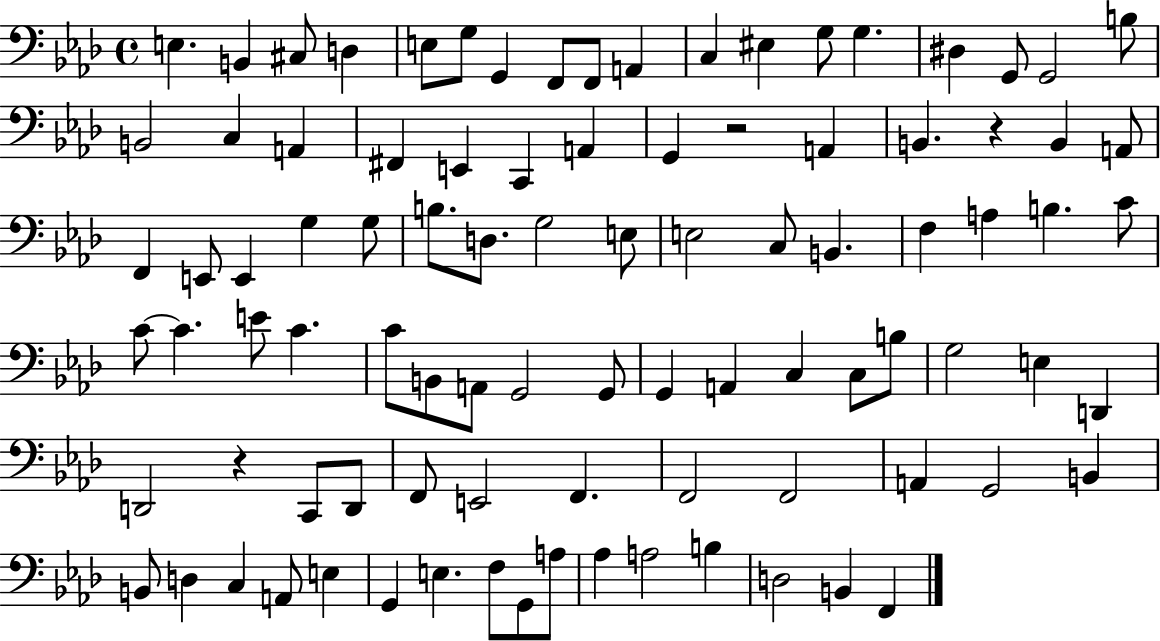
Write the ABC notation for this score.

X:1
T:
M:C
L:1/8
K:Ab clef=bass
=E,3 =B,,2 ^C, =D,2 | =E, G, G,,2 F,, F,, =A,,2 | C,2 ^E,2 G, G,3 | ^D,2 G,, G,,4 =B, |
=B,,4 C,2 =A,,2 | ^F,,2 =E,,2 C,,2 =A,,2 | G,,2 z4 =A,,2 | =B,,3 z2 =B,,2 =A,, |
F,,2 =E,, =E,,2 G,2 G, | =B,3/2 =D,3/2 G,4 =E, | =E,4 C, =B,,3 | F,2 =A,2 =B,3 C |
C- C3 =E C3 | C =B,, =A,, G,,4 G,, | G,,2 =A,,2 C,2 C, =B, | G,4 =E,2 =D,,2 |
=D,,4 z2 C,, =D,, | F,, =E,,4 F,,3 | F,,4 F,,4 | =A,,2 G,,4 =B,,2 |
=B,, =D,2 C,2 =A,, =E,2 | G,,2 =E,3 F, G,, =A, | A,2 =A,4 =B,2 | =D,4 =B,,2 F,,2 |]